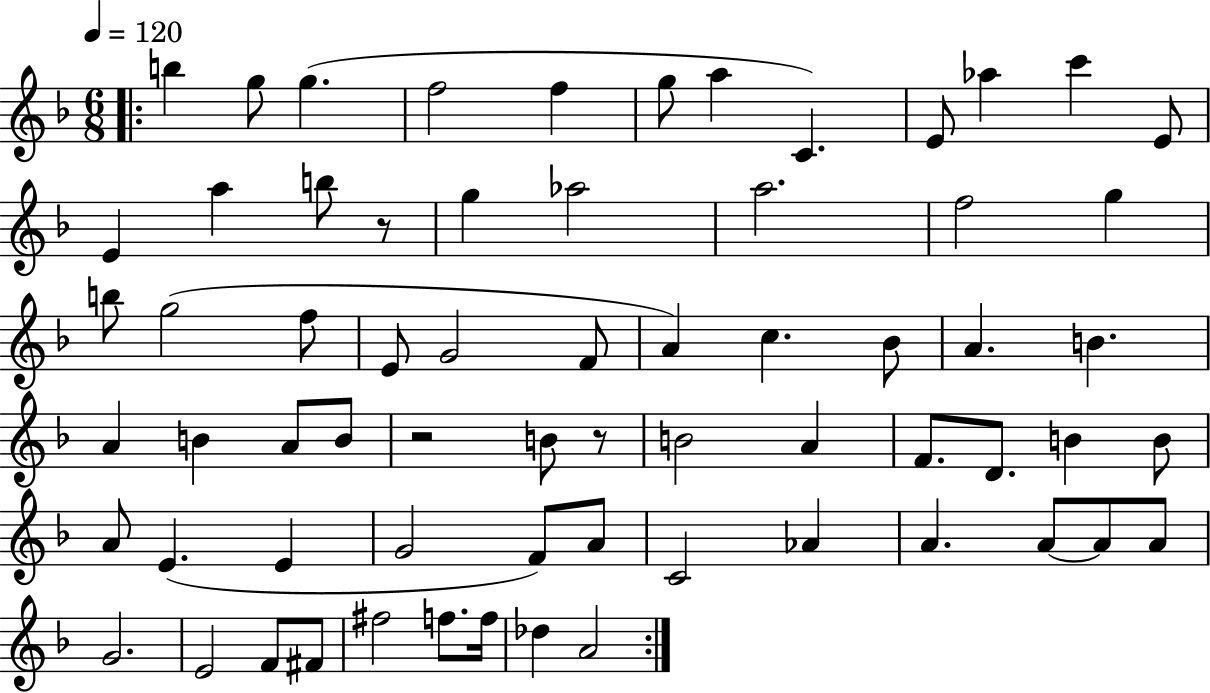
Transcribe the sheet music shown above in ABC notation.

X:1
T:
M:6/8
L:1/8
Q:1/4=120
K:F
|: =b2 g (g3 | f4 f2 | g a2 C3) | E _a2 c'2 E |
E2 a2 =b z | g2 _a4 | a6 | f4 g2 |
=b (g4 f | E G4 F | A2) c3 B | A3 =B3 |
A2 =B2 A =B | z4 =B z | =B4 A2 | F3/2 D3/2 =B2 =B |
A (E3 E2 | G4 F) A | C4 _A2 | A3 A- A A |
G6 | E4 F ^F | ^f4 =f3/2 =f/2 | _d2 A4 :|